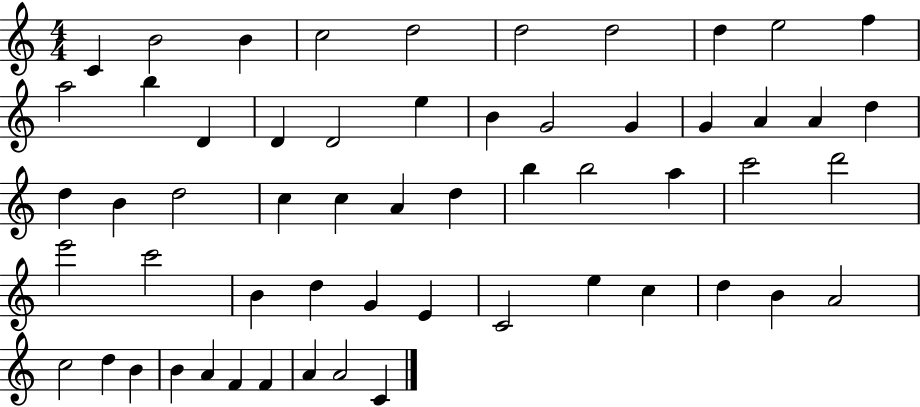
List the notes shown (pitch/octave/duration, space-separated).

C4/q B4/h B4/q C5/h D5/h D5/h D5/h D5/q E5/h F5/q A5/h B5/q D4/q D4/q D4/h E5/q B4/q G4/h G4/q G4/q A4/q A4/q D5/q D5/q B4/q D5/h C5/q C5/q A4/q D5/q B5/q B5/h A5/q C6/h D6/h E6/h C6/h B4/q D5/q G4/q E4/q C4/h E5/q C5/q D5/q B4/q A4/h C5/h D5/q B4/q B4/q A4/q F4/q F4/q A4/q A4/h C4/q